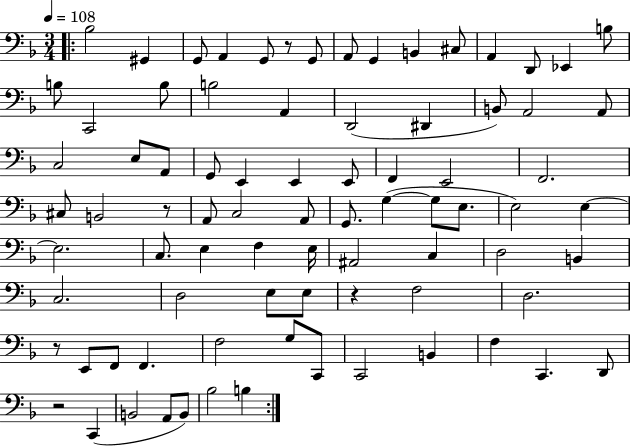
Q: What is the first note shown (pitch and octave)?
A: Bb3